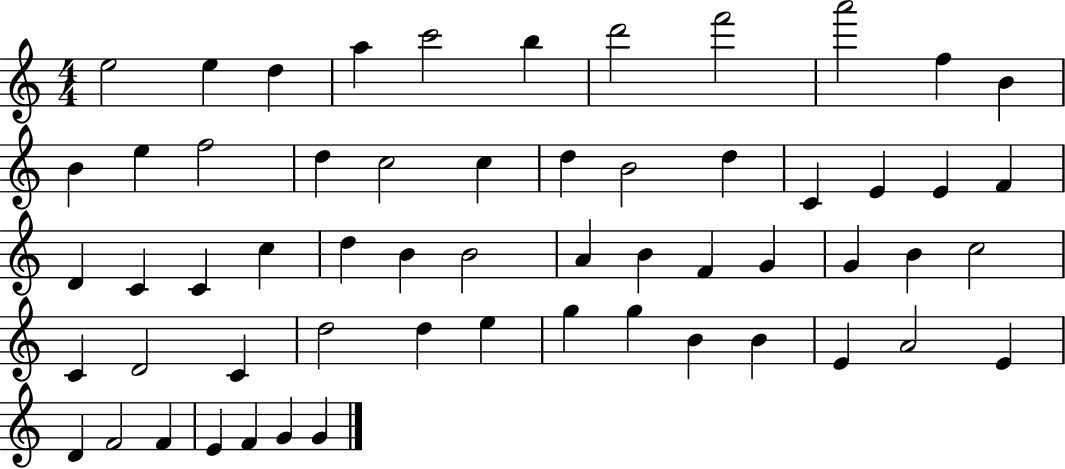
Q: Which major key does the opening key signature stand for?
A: C major